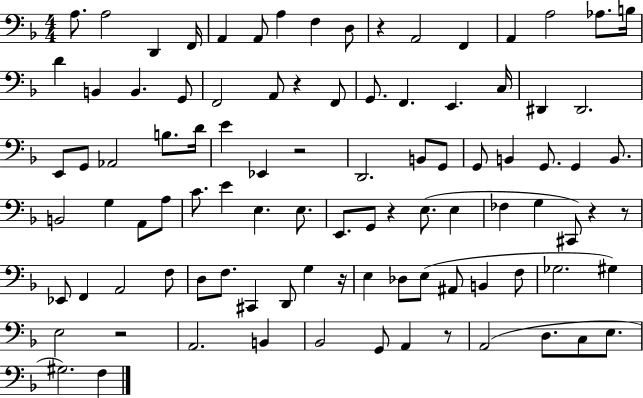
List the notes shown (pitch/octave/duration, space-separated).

A3/e. A3/h D2/q F2/s A2/q A2/e A3/q F3/q D3/e R/q A2/h F2/q A2/q A3/h Ab3/e. B3/s D4/q B2/q B2/q. G2/e F2/h A2/e R/q F2/e G2/e. F2/q. E2/q. C3/s D#2/q D#2/h. E2/e G2/e Ab2/h B3/e. D4/s E4/q Eb2/q R/h D2/h. B2/e G2/e G2/e B2/q G2/e. G2/q B2/e. B2/h G3/q A2/e A3/e C4/e. E4/q E3/q. E3/e. E2/e. G2/e R/q E3/e. E3/q Fb3/q G3/q C#2/e R/q R/e Eb2/e F2/q A2/h F3/e D3/e F3/e. C#2/q D2/e G3/q R/s E3/q Db3/e E3/e A#2/e B2/q F3/e Gb3/h. G#3/q E3/h R/h A2/h. B2/q Bb2/h G2/e A2/q R/e A2/h D3/e. C3/e E3/e. G#3/h. F3/q